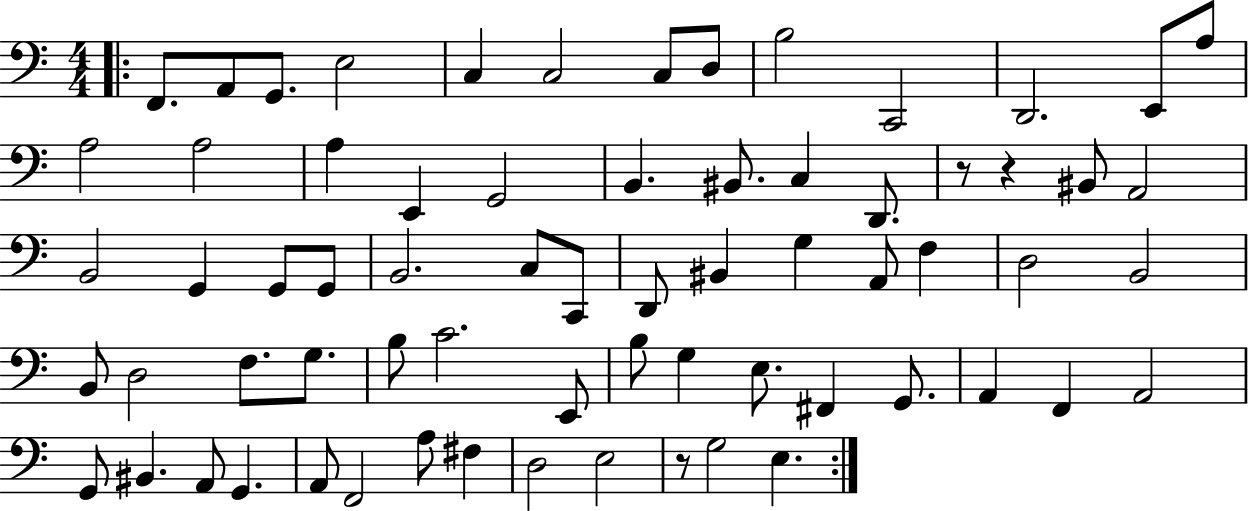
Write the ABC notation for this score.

X:1
T:
M:4/4
L:1/8
K:C clef=bass
|: F,,3/2 A,, G,,3/2 E,4 | C,2 C,4 C, D, | B,4 C,,4 | D,,6 E,, A, |
A,4 A,4 | A,2 E,,2 G,,4 | B,,3 ^B,,3/2 C,2 D,,3/2 | z z2 ^B,, A,,4 |
B,,4 G,,2 G,, G,, | B,,6 C, C,, | D,, ^B,,2 G,2 A,, F,2 | D,4 B,,4 |
B,, D,4 F,3/2 G,3/2 | B, C6 E,, | B, G,2 E,3/2 ^F,,2 G,,3/2 | A,,2 F,,2 A,,4 |
G,, ^B,,3 A,, G,,3 | A,, F,,4 A, ^F,2 | D,4 E,4 | z G,4 E,3 :|